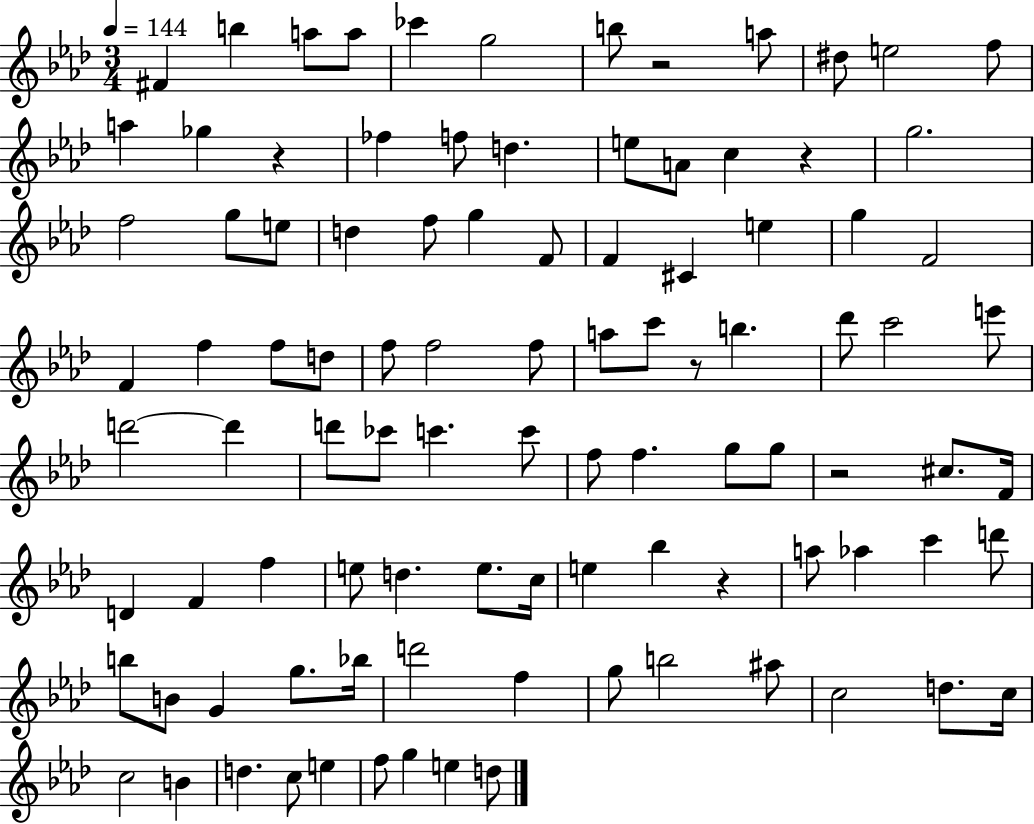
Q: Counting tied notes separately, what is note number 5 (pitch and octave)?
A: Cb6